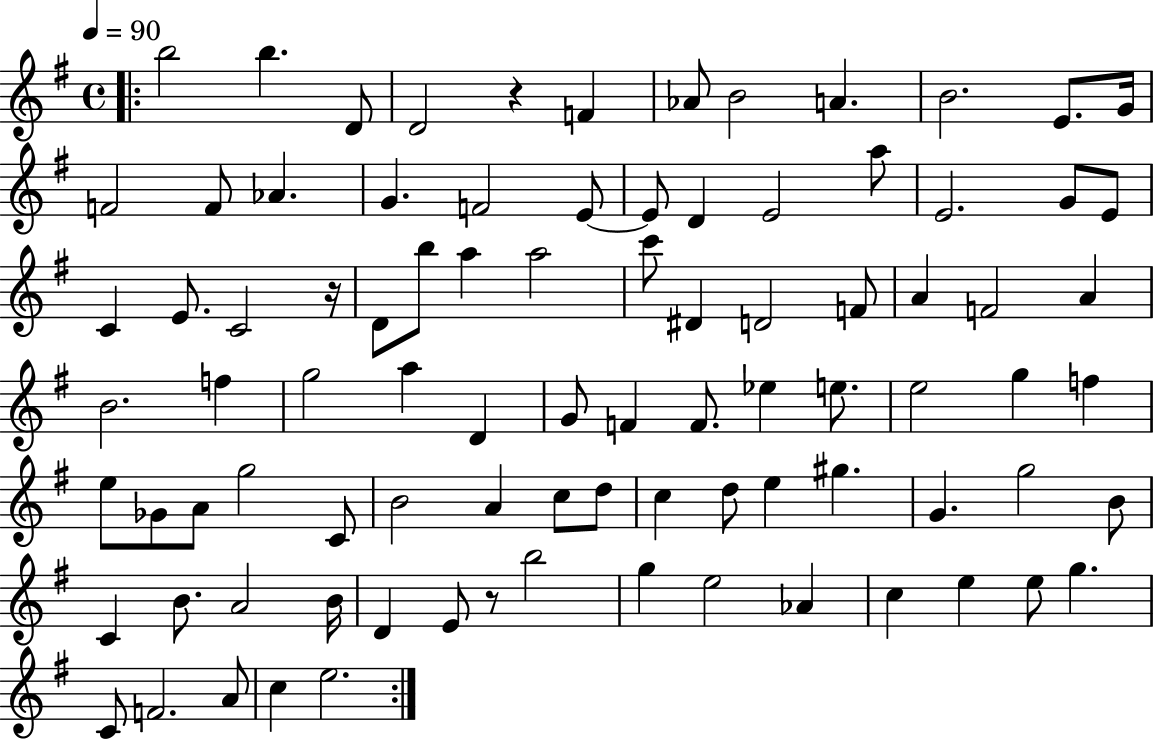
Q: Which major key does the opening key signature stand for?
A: G major